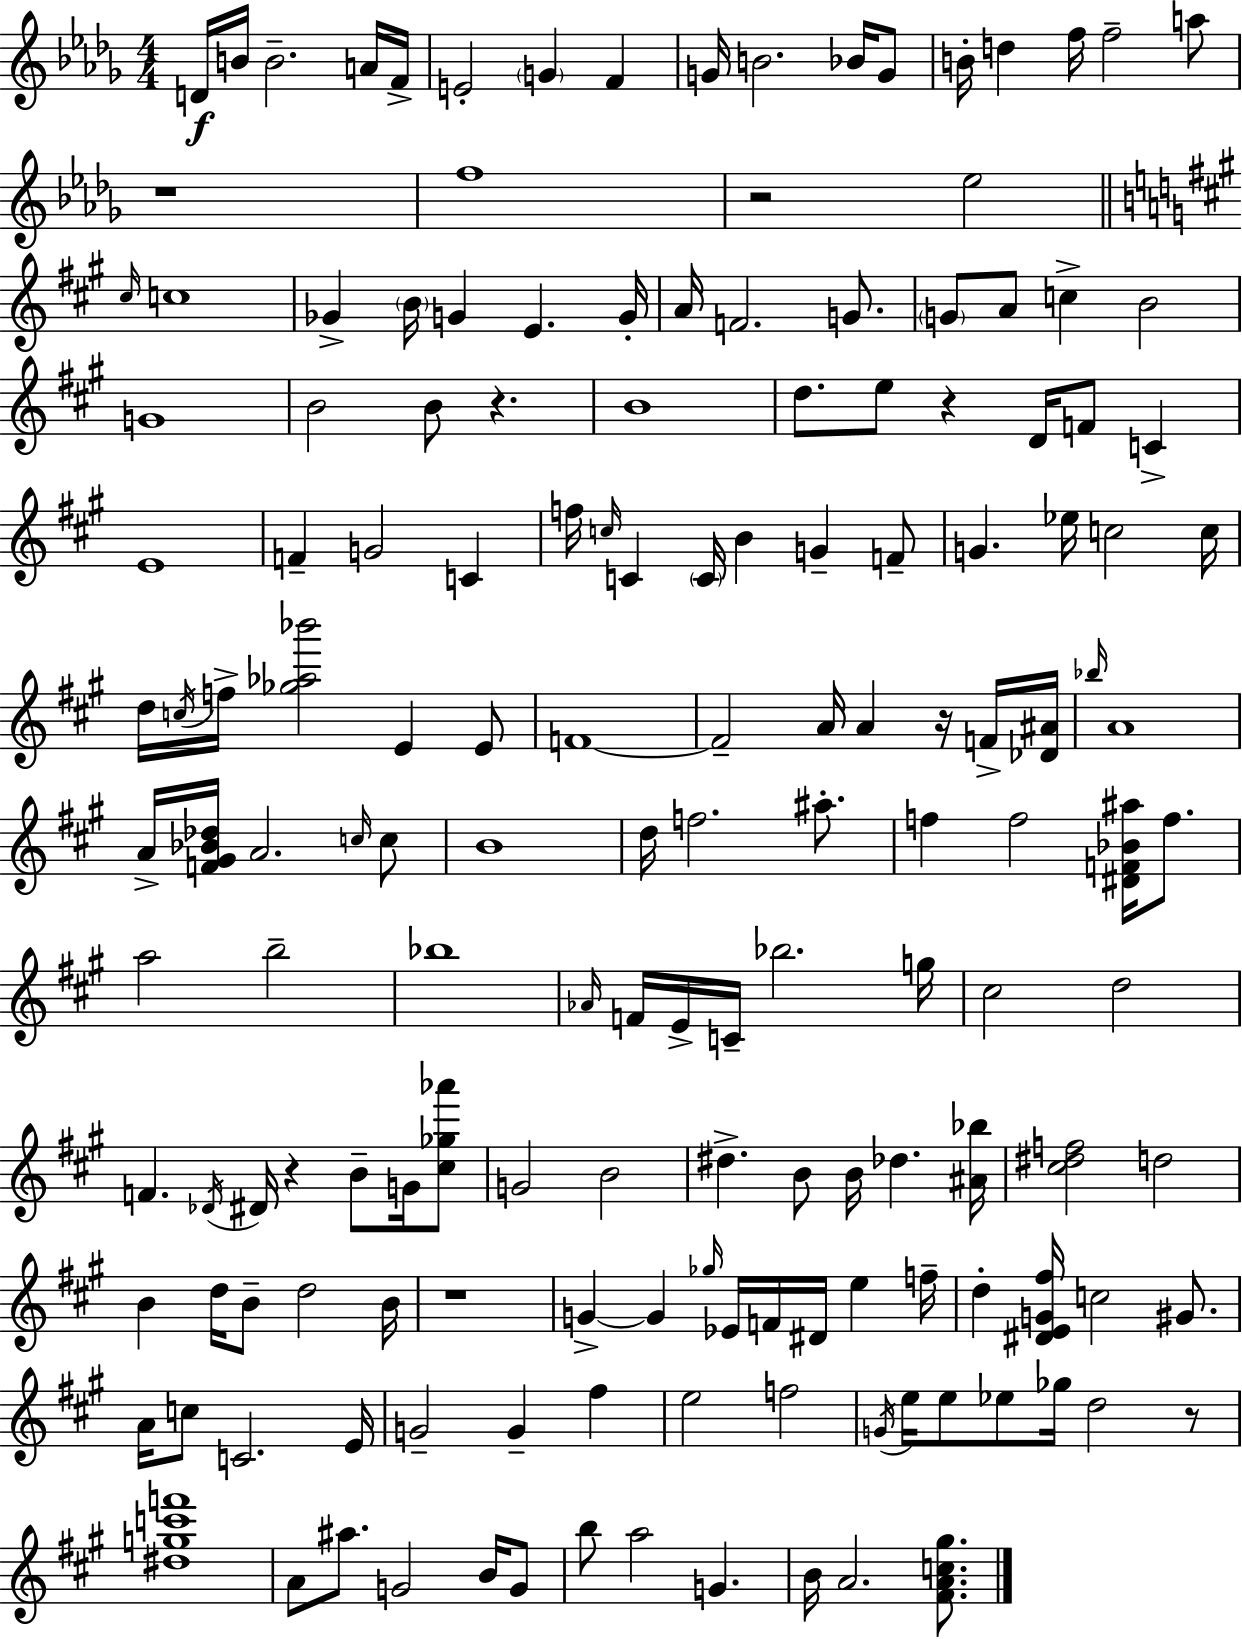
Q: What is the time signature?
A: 4/4